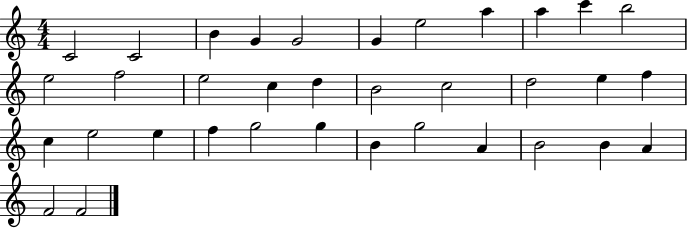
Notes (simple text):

C4/h C4/h B4/q G4/q G4/h G4/q E5/h A5/q A5/q C6/q B5/h E5/h F5/h E5/h C5/q D5/q B4/h C5/h D5/h E5/q F5/q C5/q E5/h E5/q F5/q G5/h G5/q B4/q G5/h A4/q B4/h B4/q A4/q F4/h F4/h